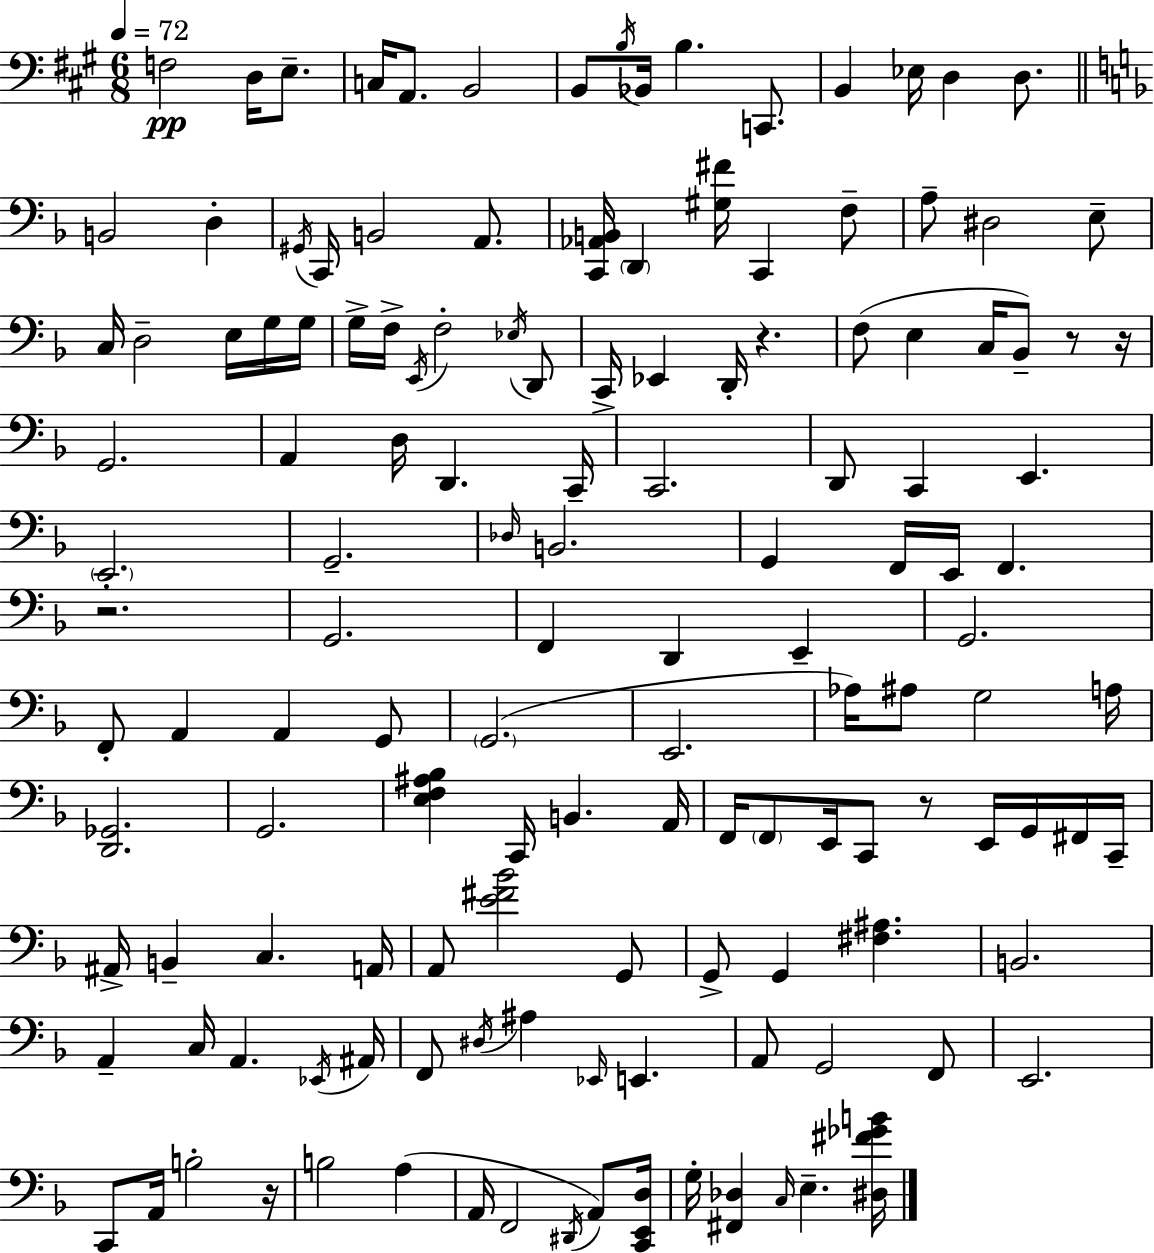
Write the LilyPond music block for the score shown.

{
  \clef bass
  \numericTimeSignature
  \time 6/8
  \key a \major
  \tempo 4 = 72
  f2\pp d16 e8.-- | c16 a,8. b,2 | b,8 \acciaccatura { b16 } bes,16 b4. c,8. | b,4 ees16 d4 d8. | \break \bar "||" \break \key f \major b,2 d4-. | \acciaccatura { gis,16 } c,16 b,2 a,8. | <c, aes, b,>16 \parenthesize d,4 <gis fis'>16 c,4 f8-- | a8-- dis2 e8-- | \break c16 d2-- e16 g16 g16 | g16-> f16-> \acciaccatura { e,16 } f2-. \acciaccatura { ees16 } d,8 | c,16-> ees,4 d,16-. r4. | f8( e4 c16 bes,8--) r8 r16 | \break g,2. | a,4 d16 d,4. c,16-- | c,2. | d,8 c,4 e,4. | \break \parenthesize e,2.-. | g,2.-- | \grace { des16 } b,2. | g,4 f,16 e,16 f,4. | \break r2. | g,2. | f,4 d,4 e,4-- | g,2. | \break f,8-. a,4 a,4 g,8 | \parenthesize g,2.( | e,2. | aes16) ais8 g2 a16 | \break <d, ges,>2. | g,2. | <e f ais bes>4 c,16 b,4. a,16 | f,16 \parenthesize f,8 e,16 c,8 r8 e,16 g,16 fis,16 c,16-- | \break ais,16-> b,4-- c4. a,16 | a,8 <e' fis' bes'>2 g,8 | g,8-> g,4 <fis ais>4. | b,2. | \break a,4-- c16 a,4. \acciaccatura { ees,16 } ais,16 | f,8 \acciaccatura { dis16 } ais4 \grace { ees,16 } e,4. | a,8 g,2 f,8 | e,2. | \break c,8 a,16 b2-. r16 | b2 a4( | a,16 f,2 \acciaccatura { dis,16 }) a,8 <c, e, d>16 | g16-. <fis, des>4 \grace { c16 } e4.-- <dis fis' ges' b'>16 | \break \bar "|."
}